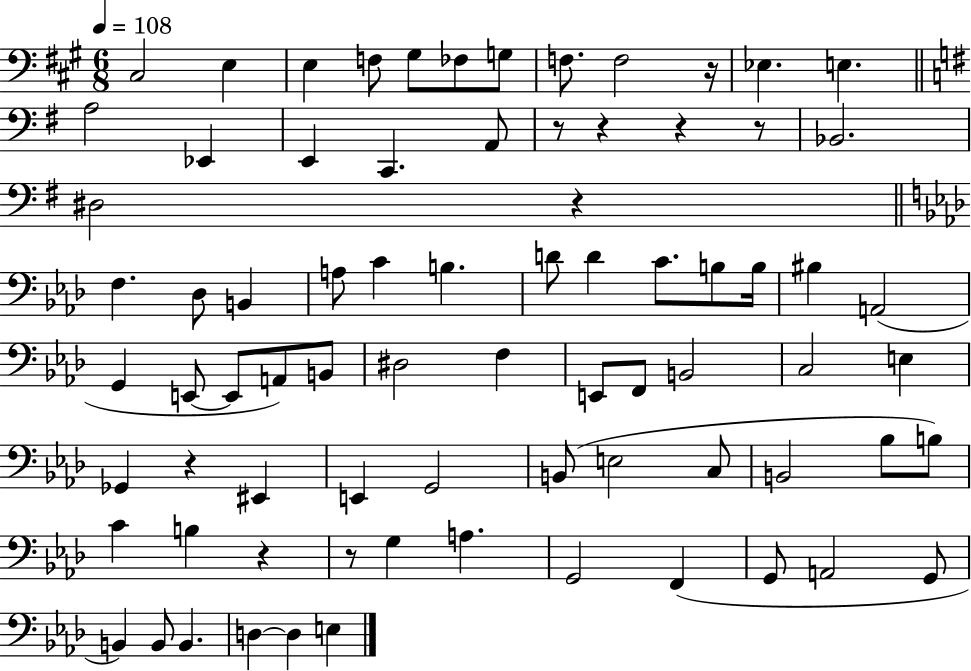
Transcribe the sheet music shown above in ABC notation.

X:1
T:
M:6/8
L:1/8
Q:1/4=108
K:A clef=bass
C,4 E,2 | E,2 =F, G, _F, =G, | =F,3/2 =F,4 z/2 | _E,3 =E,3 ||
K:G clef=bass
A,4 _E,,2 | E,,2 C,,3 A,, | z z2 z2 z | _B,,6 |
^D,4 z2 ||
K:Ab clef=bass
F,3 D, =B,,2 | =A, C2 =B,3 | =D =D2 C3/2 =B, =B,/2 | ^B,2 (=A,,4 |
G,,2 =E,,- =E,, =A,,) =B,, | ^D,4 F,2 | =E,, F,, =B,,4 | C,4 =E,2 |
_G,,2 z2 ^E,,2 | =E,,2 G,,4 | (=B,, =E,4 C, | =B,,4 _B, =B,) |
C2 =B,2 z2 | z G,2 =A,3 | G,,4 (F,,2 | G,, =A,,4 G,, |
=B,,2) =B,, =B,,3 | =D,2- =D,2 =E,2 |]